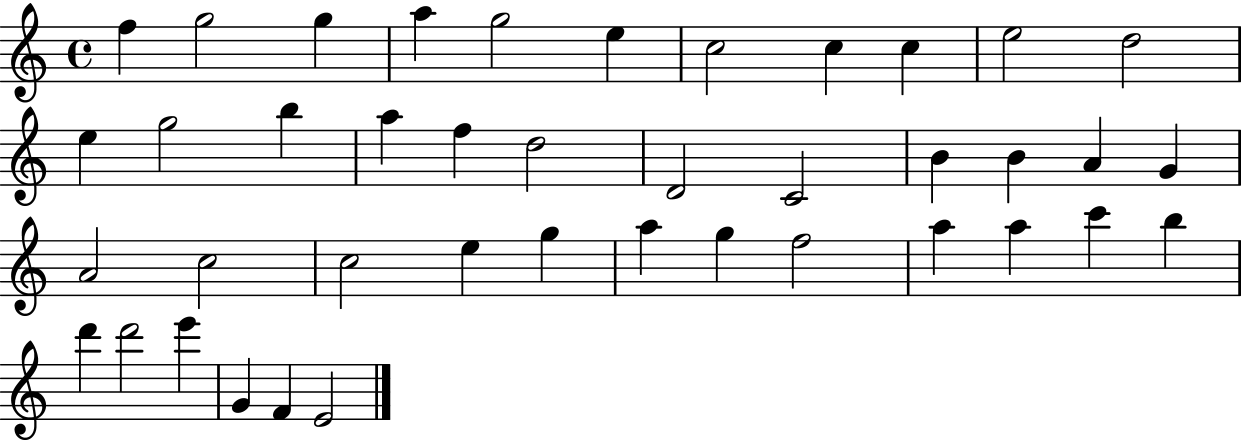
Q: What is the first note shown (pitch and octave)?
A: F5